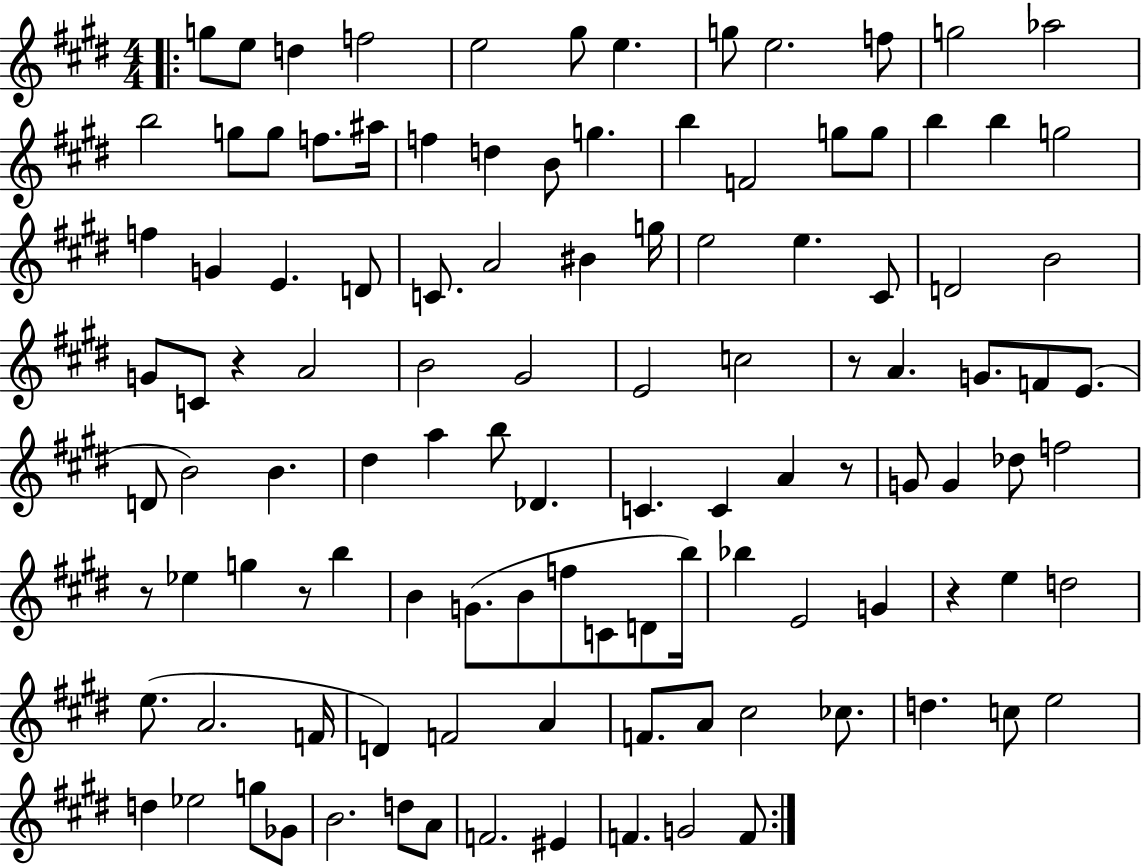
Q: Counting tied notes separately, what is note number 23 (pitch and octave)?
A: F4